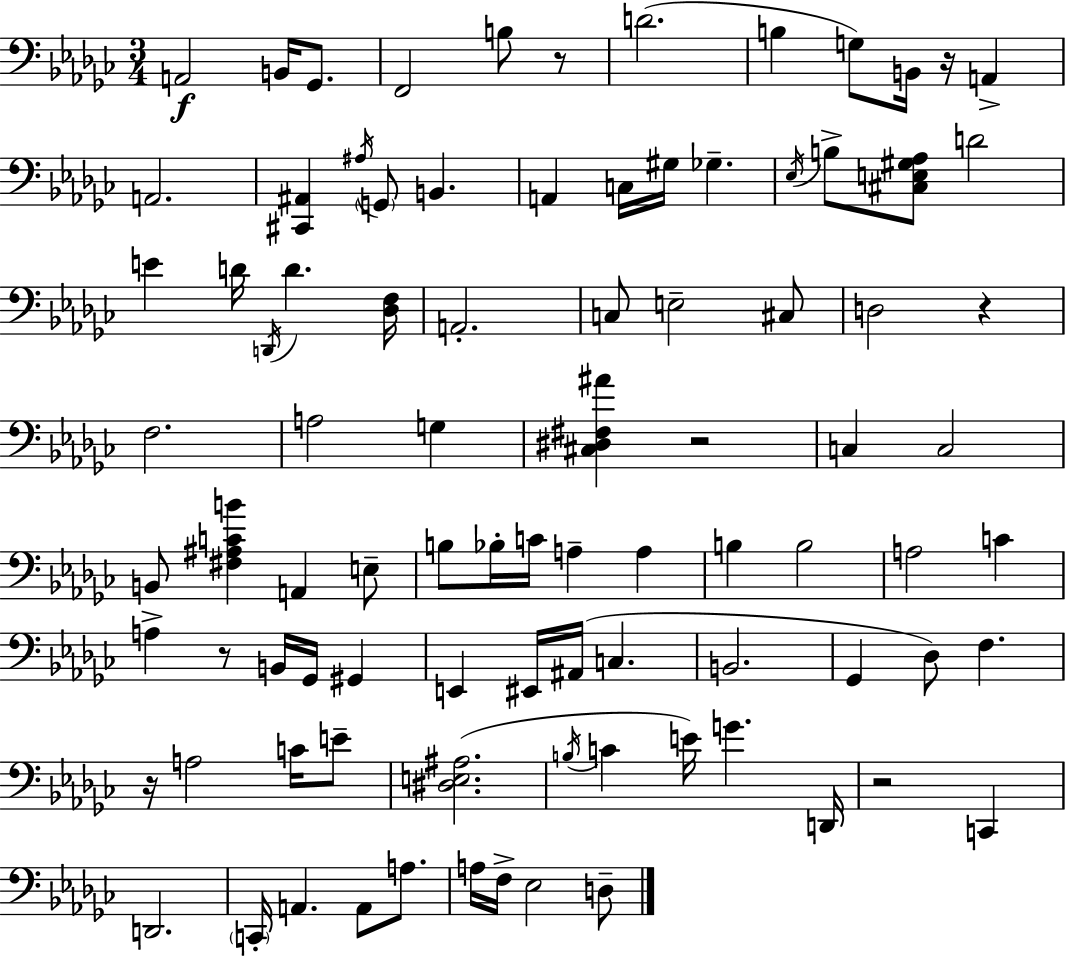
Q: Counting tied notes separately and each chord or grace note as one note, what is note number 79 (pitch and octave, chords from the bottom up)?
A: A3